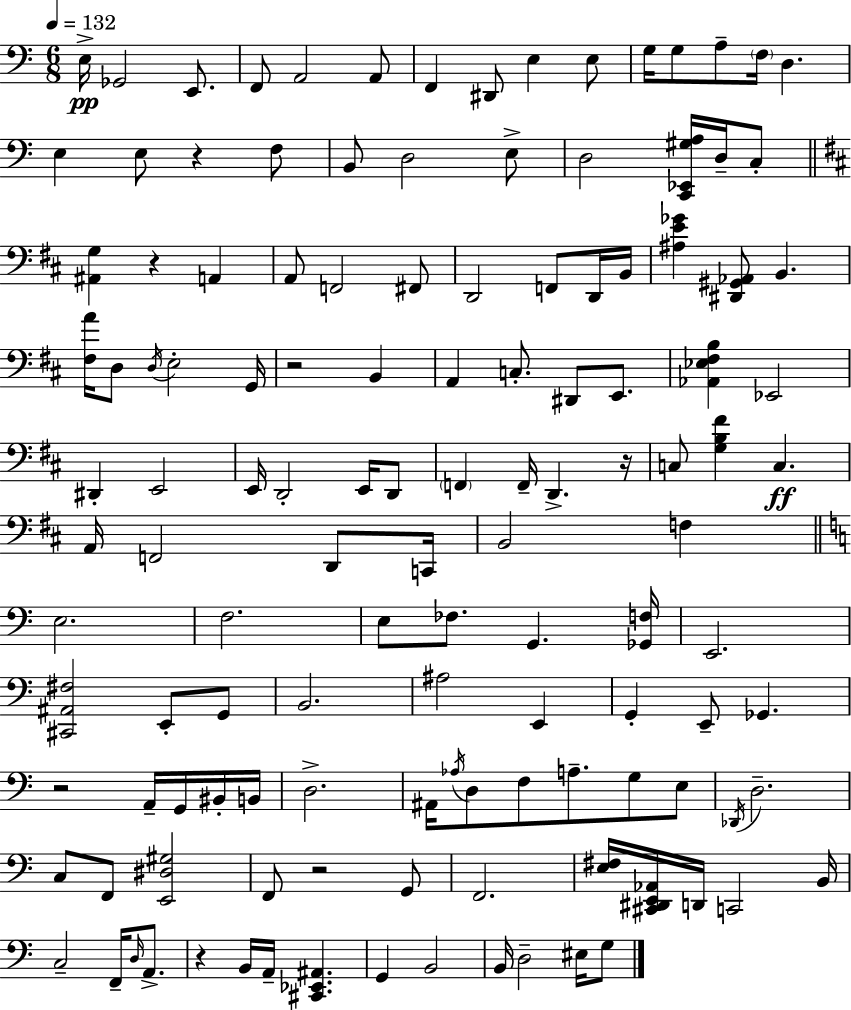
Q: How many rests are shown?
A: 7